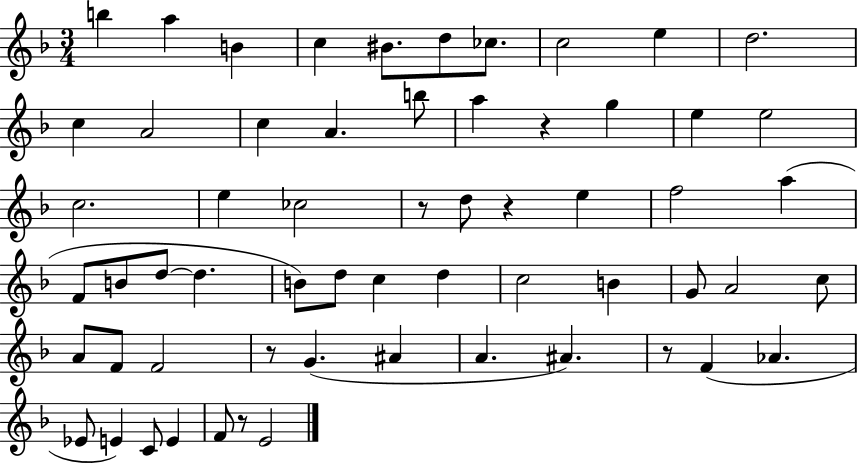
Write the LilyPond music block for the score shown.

{
  \clef treble
  \numericTimeSignature
  \time 3/4
  \key f \major
  b''4 a''4 b'4 | c''4 bis'8. d''8 ces''8. | c''2 e''4 | d''2. | \break c''4 a'2 | c''4 a'4. b''8 | a''4 r4 g''4 | e''4 e''2 | \break c''2. | e''4 ces''2 | r8 d''8 r4 e''4 | f''2 a''4( | \break f'8 b'8 d''8~ d''4. | b'8) d''8 c''4 d''4 | c''2 b'4 | g'8 a'2 c''8 | \break a'8 f'8 f'2 | r8 g'4.( ais'4 | a'4. ais'4.) | r8 f'4( aes'4. | \break ees'8 e'4) c'8 e'4 | f'8 r8 e'2 | \bar "|."
}